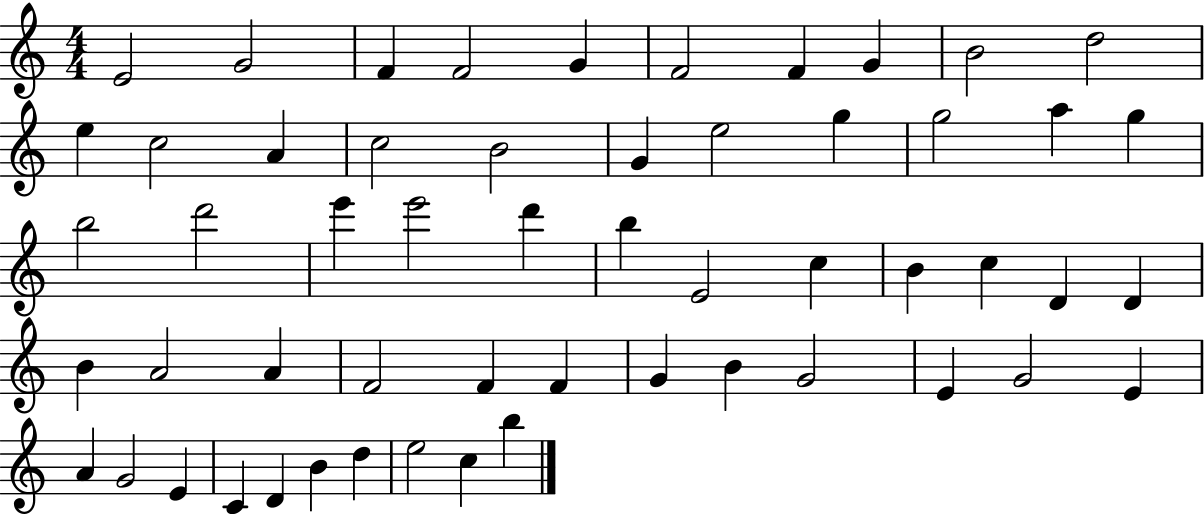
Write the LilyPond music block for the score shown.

{
  \clef treble
  \numericTimeSignature
  \time 4/4
  \key c \major
  e'2 g'2 | f'4 f'2 g'4 | f'2 f'4 g'4 | b'2 d''2 | \break e''4 c''2 a'4 | c''2 b'2 | g'4 e''2 g''4 | g''2 a''4 g''4 | \break b''2 d'''2 | e'''4 e'''2 d'''4 | b''4 e'2 c''4 | b'4 c''4 d'4 d'4 | \break b'4 a'2 a'4 | f'2 f'4 f'4 | g'4 b'4 g'2 | e'4 g'2 e'4 | \break a'4 g'2 e'4 | c'4 d'4 b'4 d''4 | e''2 c''4 b''4 | \bar "|."
}